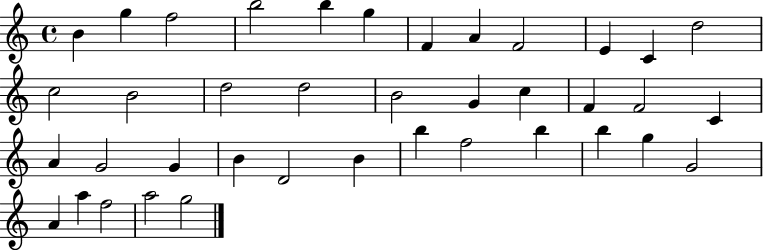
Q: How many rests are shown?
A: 0